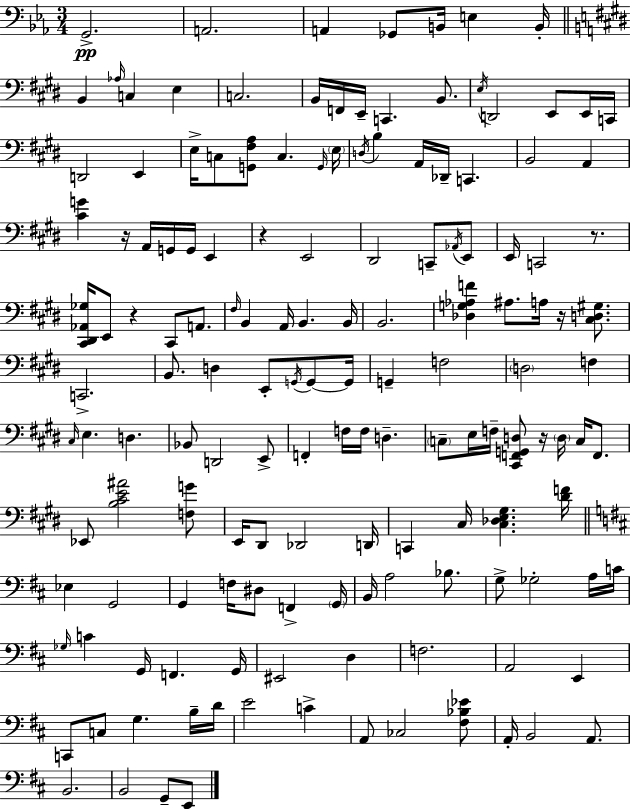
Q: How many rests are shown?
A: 6